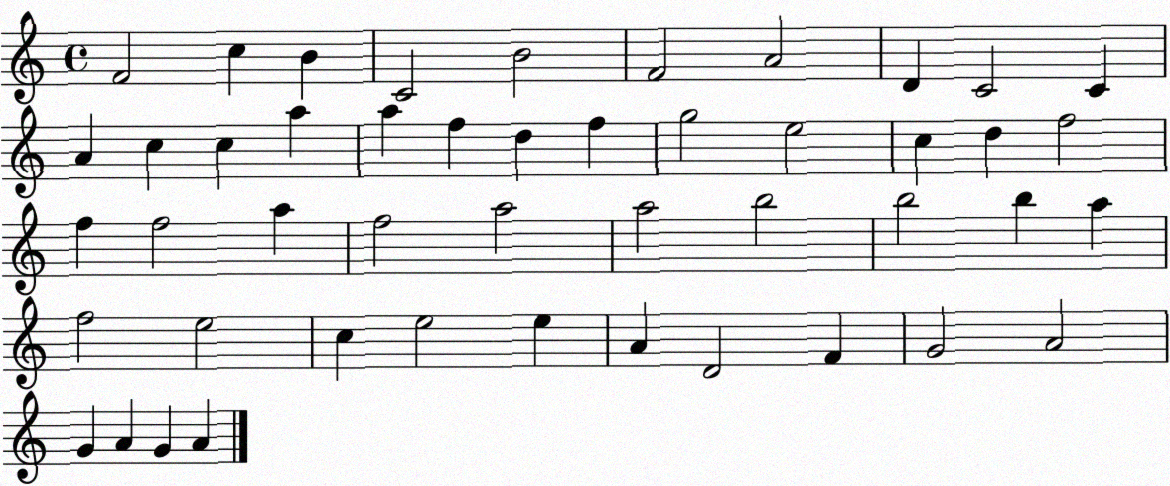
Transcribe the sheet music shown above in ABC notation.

X:1
T:
M:C
L:1/8
K:C
F4 c2 B2 | C4 B4 | F4 A4 | D2 C4 C2 |
A2 c2 c2 a2 | a2 f2 d2 f2 | g4 e4 | c2 d2 f4 |
f2 f4 a2 | f4 a4 | a4 b4 | b4 b2 a2 |
f4 e4 | c2 e4 e2 | A2 D4 F2 | G4 A4 |
G2 A2 G2 A2 |]